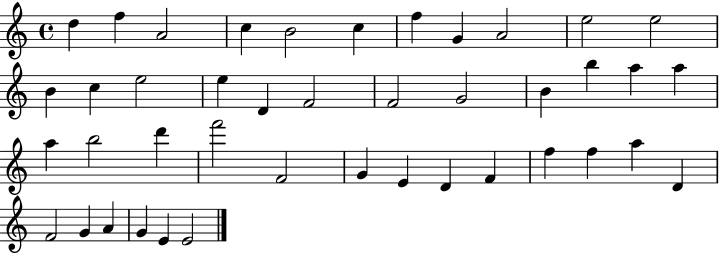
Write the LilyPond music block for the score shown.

{
  \clef treble
  \time 4/4
  \defaultTimeSignature
  \key c \major
  d''4 f''4 a'2 | c''4 b'2 c''4 | f''4 g'4 a'2 | e''2 e''2 | \break b'4 c''4 e''2 | e''4 d'4 f'2 | f'2 g'2 | b'4 b''4 a''4 a''4 | \break a''4 b''2 d'''4 | f'''2 f'2 | g'4 e'4 d'4 f'4 | f''4 f''4 a''4 d'4 | \break f'2 g'4 a'4 | g'4 e'4 e'2 | \bar "|."
}